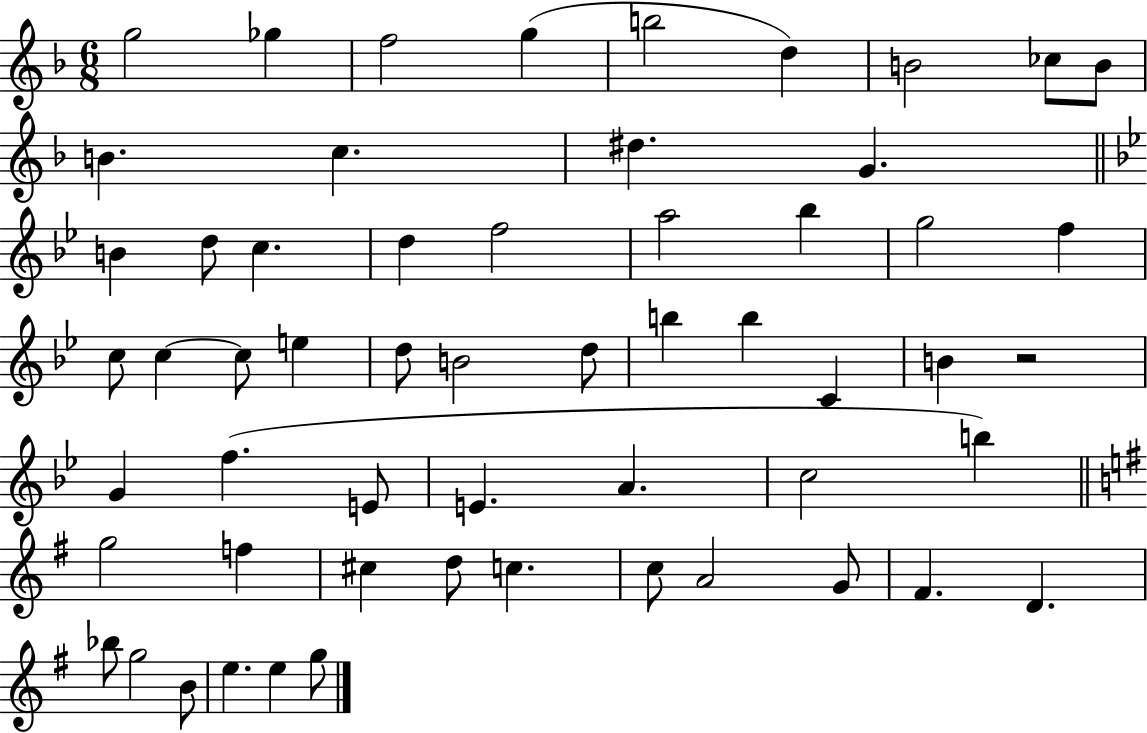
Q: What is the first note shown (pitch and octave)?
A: G5